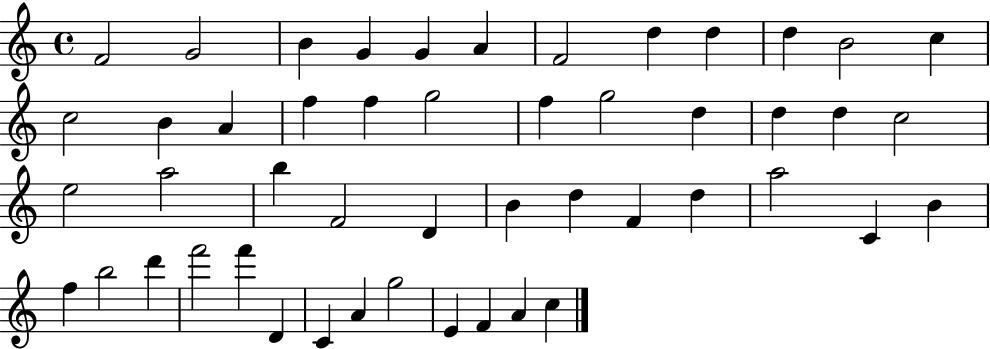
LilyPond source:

{
  \clef treble
  \time 4/4
  \defaultTimeSignature
  \key c \major
  f'2 g'2 | b'4 g'4 g'4 a'4 | f'2 d''4 d''4 | d''4 b'2 c''4 | \break c''2 b'4 a'4 | f''4 f''4 g''2 | f''4 g''2 d''4 | d''4 d''4 c''2 | \break e''2 a''2 | b''4 f'2 d'4 | b'4 d''4 f'4 d''4 | a''2 c'4 b'4 | \break f''4 b''2 d'''4 | f'''2 f'''4 d'4 | c'4 a'4 g''2 | e'4 f'4 a'4 c''4 | \break \bar "|."
}